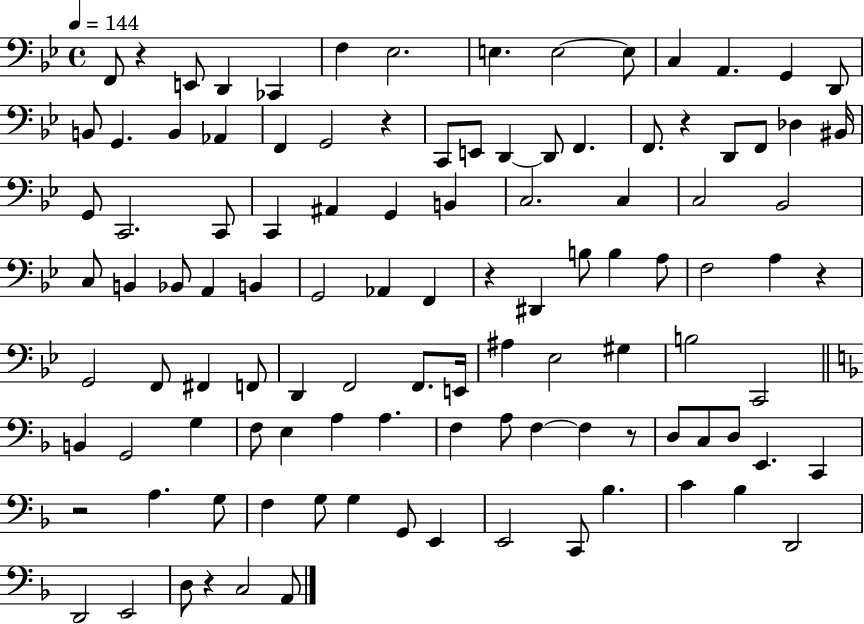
X:1
T:
M:C
L:1/8
Q:1/4=144
K:Bb clef=bass
F,, z2 =E,, D,,2 _C,,2 | F,2 E,6 | =E,3 =E,4- =E, | C,2 A,,3 G,,2 D,, |
=B,, G,,3 =B,,2 _A,,2 | F,,2 G,,4 z2 | C,, =E,, D,,2- D,, F,,3 | F,,3/2 z2 D,, F,, _D,2 ^B,,/2 |
G,, C,,6 C,, | C,,2 ^A,,2 G,,2 =B,,2 | C,6 C,2 | C,4 B,,4 |
C, =B,,2 _B,, A,,2 =B,,2 | G,,4 _A,,2 F,,2 | z2 ^D,,2 =B, =B,2 A, | F,4 A,2 z2 |
G,,4 F,, ^F,,2 =F,, | D,,2 F,,4 F,,3/2 =E,,/2 | ^A,2 E,4 ^G,2 | =B,4 C,,4 ||
K:F clef=bass
=B,,2 G,,4 G,2 | F, E,2 A,2 A,3 | F,2 A, F,2- F,2 z | D, C, D, E,,3 C,,2 |
z4 A,3 G, | F,2 G, G,2 G,, E,,2 | E,,4 C,, B,3 | C2 B,2 D,,4 |
D,,4 E,,4 | D, z2 C,4 A,, |]